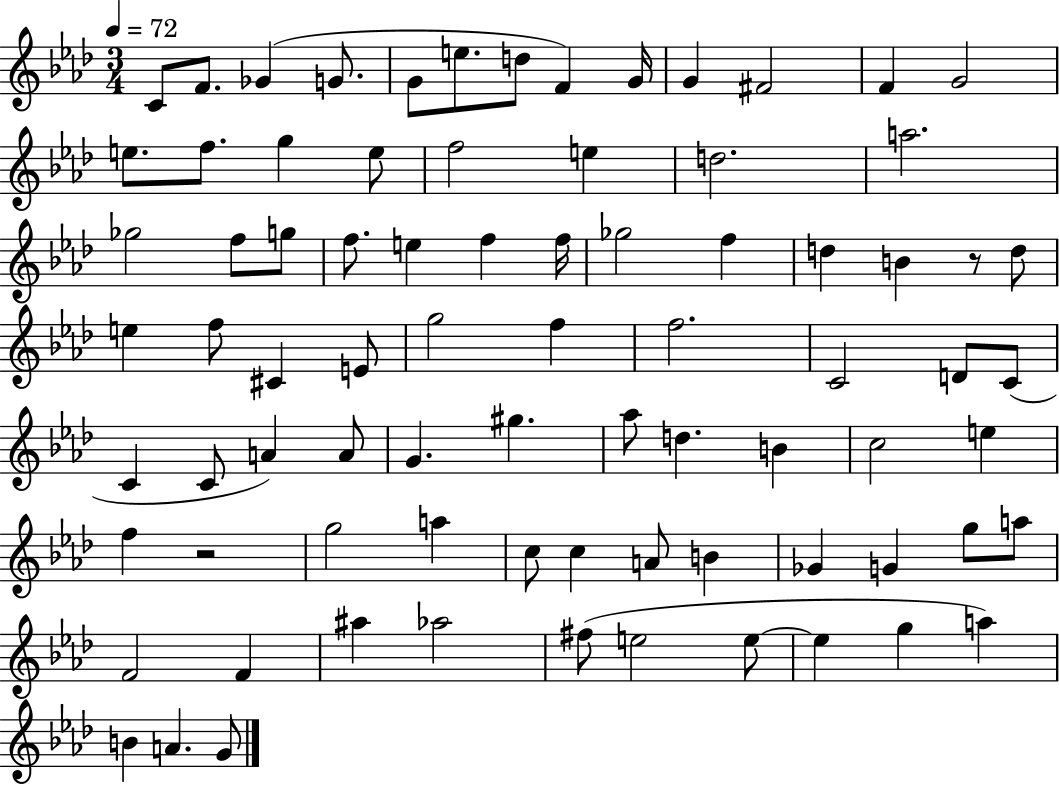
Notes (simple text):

C4/e F4/e. Gb4/q G4/e. G4/e E5/e. D5/e F4/q G4/s G4/q F#4/h F4/q G4/h E5/e. F5/e. G5/q E5/e F5/h E5/q D5/h. A5/h. Gb5/h F5/e G5/e F5/e. E5/q F5/q F5/s Gb5/h F5/q D5/q B4/q R/e D5/e E5/q F5/e C#4/q E4/e G5/h F5/q F5/h. C4/h D4/e C4/e C4/q C4/e A4/q A4/e G4/q. G#5/q. Ab5/e D5/q. B4/q C5/h E5/q F5/q R/h G5/h A5/q C5/e C5/q A4/e B4/q Gb4/q G4/q G5/e A5/e F4/h F4/q A#5/q Ab5/h F#5/e E5/h E5/e E5/q G5/q A5/q B4/q A4/q. G4/e